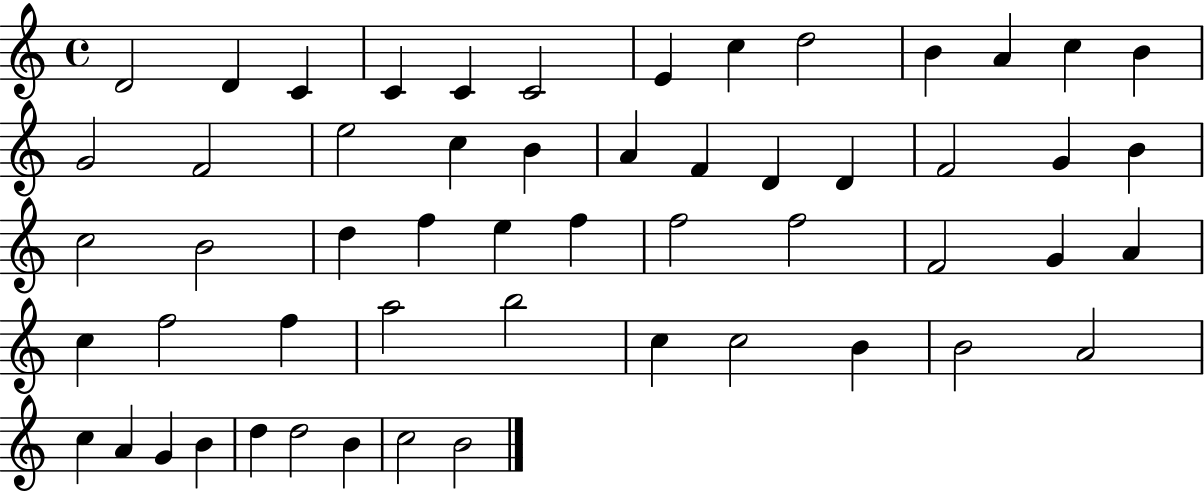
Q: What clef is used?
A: treble